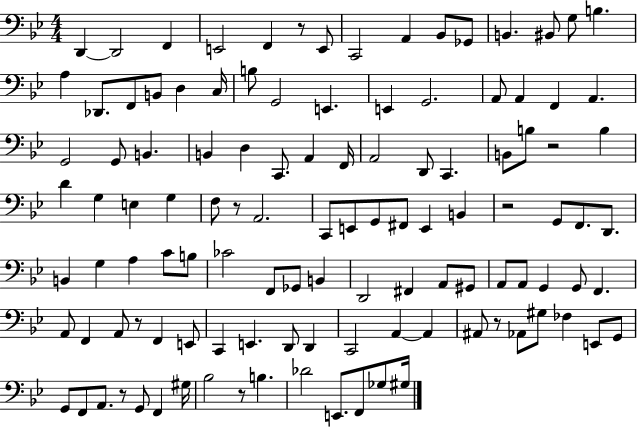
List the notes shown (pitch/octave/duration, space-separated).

D2/q D2/h F2/q E2/h F2/q R/e E2/e C2/h A2/q Bb2/e Gb2/e B2/q. B#2/e G3/e B3/q. A3/q Db2/e. F2/e B2/e D3/q C3/s B3/e G2/h E2/q. E2/q G2/h. A2/e A2/q F2/q A2/q. G2/h G2/e B2/q. B2/q D3/q C2/e. A2/q F2/s A2/h D2/e C2/q. B2/e B3/e R/h B3/q D4/q G3/q E3/q G3/q F3/e R/e A2/h. C2/e E2/e G2/e F#2/e E2/q B2/q R/h G2/e F2/e. D2/e. B2/q G3/q A3/q C4/e B3/e Cb4/h F2/e Gb2/e B2/q D2/h F#2/q A2/e G#2/e A2/e A2/e G2/q G2/e F2/q. A2/e F2/q A2/e R/e F2/q E2/e C2/q E2/q. D2/e D2/q C2/h A2/q A2/q A#2/e R/e Ab2/e G#3/e Fb3/q E2/e G2/e G2/e F2/e A2/e. R/e G2/e F2/q G#3/s Bb3/h R/e B3/q. Db4/h E2/e. F2/e Gb3/e G#3/s